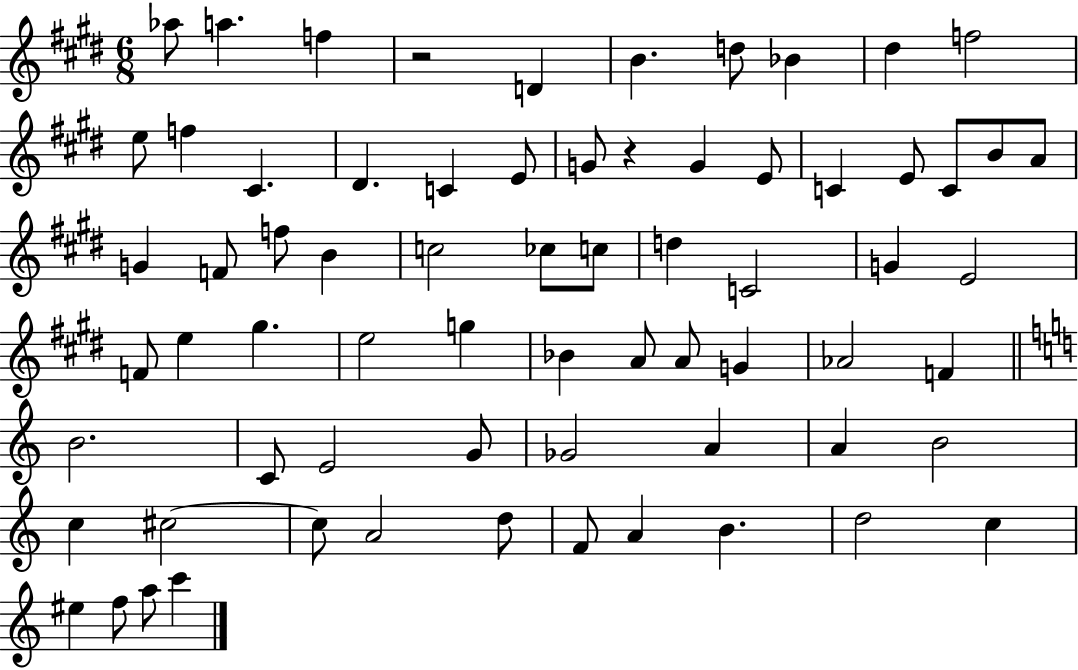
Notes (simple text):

Ab5/e A5/q. F5/q R/h D4/q B4/q. D5/e Bb4/q D#5/q F5/h E5/e F5/q C#4/q. D#4/q. C4/q E4/e G4/e R/q G4/q E4/e C4/q E4/e C4/e B4/e A4/e G4/q F4/e F5/e B4/q C5/h Cb5/e C5/e D5/q C4/h G4/q E4/h F4/e E5/q G#5/q. E5/h G5/q Bb4/q A4/e A4/e G4/q Ab4/h F4/q B4/h. C4/e E4/h G4/e Gb4/h A4/q A4/q B4/h C5/q C#5/h C#5/e A4/h D5/e F4/e A4/q B4/q. D5/h C5/q E#5/q F5/e A5/e C6/q